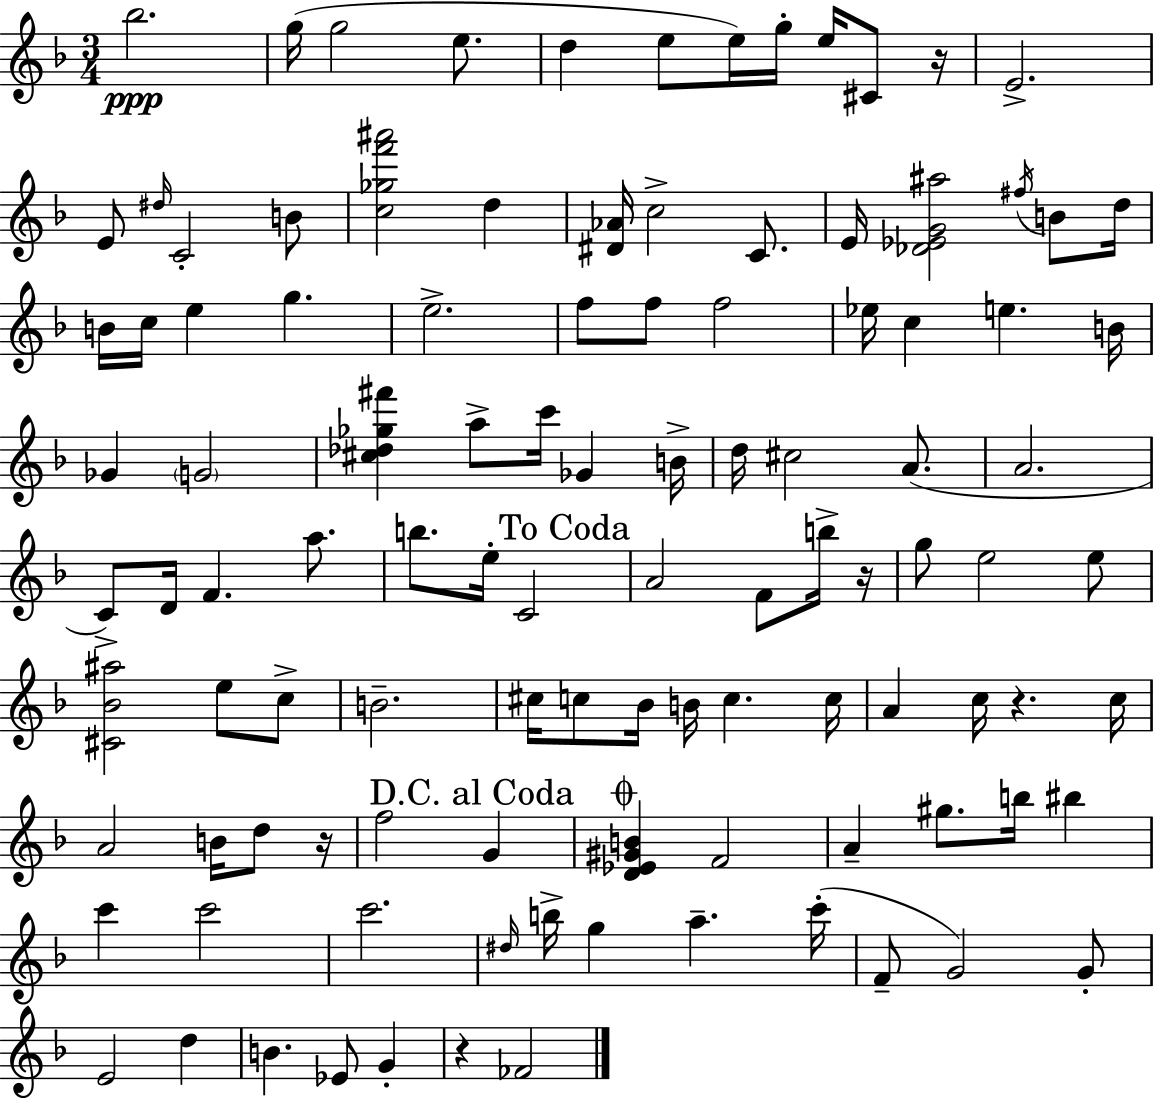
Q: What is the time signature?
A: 3/4